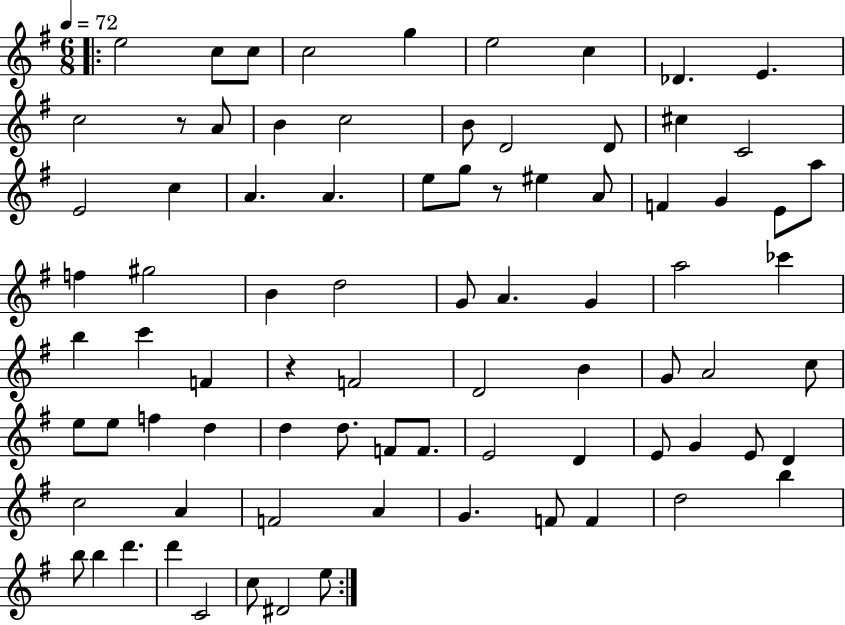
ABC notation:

X:1
T:
M:6/8
L:1/8
Q:1/4=72
K:G
|: e4 c c | c4 g2 | e4 c2 | _D3 E3 |
c4 z A | B2 c4 | B D4 D | ^c2 =C4 |
E4 c2 | A3 A3 | e g z ^e2 A | =F2 G2 E a |
=f2 ^g4 | B2 d4 | G A3 G2 | a4 _c'2 |
b2 c'2 =F2 | z2 =F4 | D4 B2 | G A4 c |
e e =f2 d2 | d2 d3/2 =F =F3/2 | E4 D2 | E G2 E D2 |
c4 A2 | =F4 A2 | G3 =F =F2 | d4 b2 |
b b2 d'3 | d'2 C4 | c ^D4 e :|